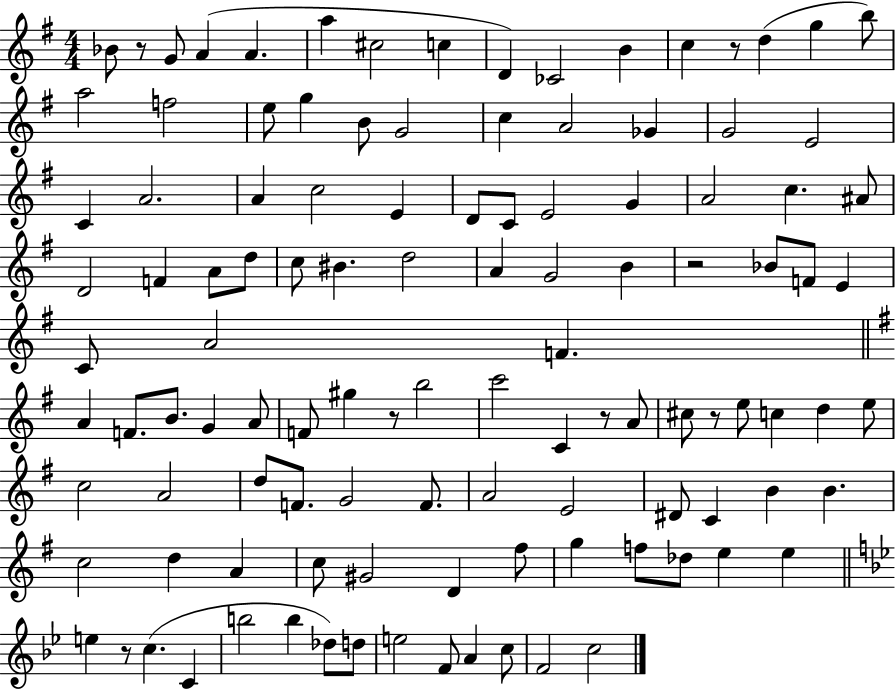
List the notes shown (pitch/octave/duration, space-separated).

Bb4/e R/e G4/e A4/q A4/q. A5/q C#5/h C5/q D4/q Cb4/h B4/q C5/q R/e D5/q G5/q B5/e A5/h F5/h E5/e G5/q B4/e G4/h C5/q A4/h Gb4/q G4/h E4/h C4/q A4/h. A4/q C5/h E4/q D4/e C4/e E4/h G4/q A4/h C5/q. A#4/e D4/h F4/q A4/e D5/e C5/e B#4/q. D5/h A4/q G4/h B4/q R/h Bb4/e F4/e E4/q C4/e A4/h F4/q. A4/q F4/e. B4/e. G4/q A4/e F4/e G#5/q R/e B5/h C6/h C4/q R/e A4/e C#5/e R/e E5/e C5/q D5/q E5/e C5/h A4/h D5/e F4/e. G4/h F4/e. A4/h E4/h D#4/e C4/q B4/q B4/q. C5/h D5/q A4/q C5/e G#4/h D4/q F#5/e G5/q F5/e Db5/e E5/q E5/q E5/q R/e C5/q. C4/q B5/h B5/q Db5/e D5/e E5/h F4/e A4/q C5/e F4/h C5/h